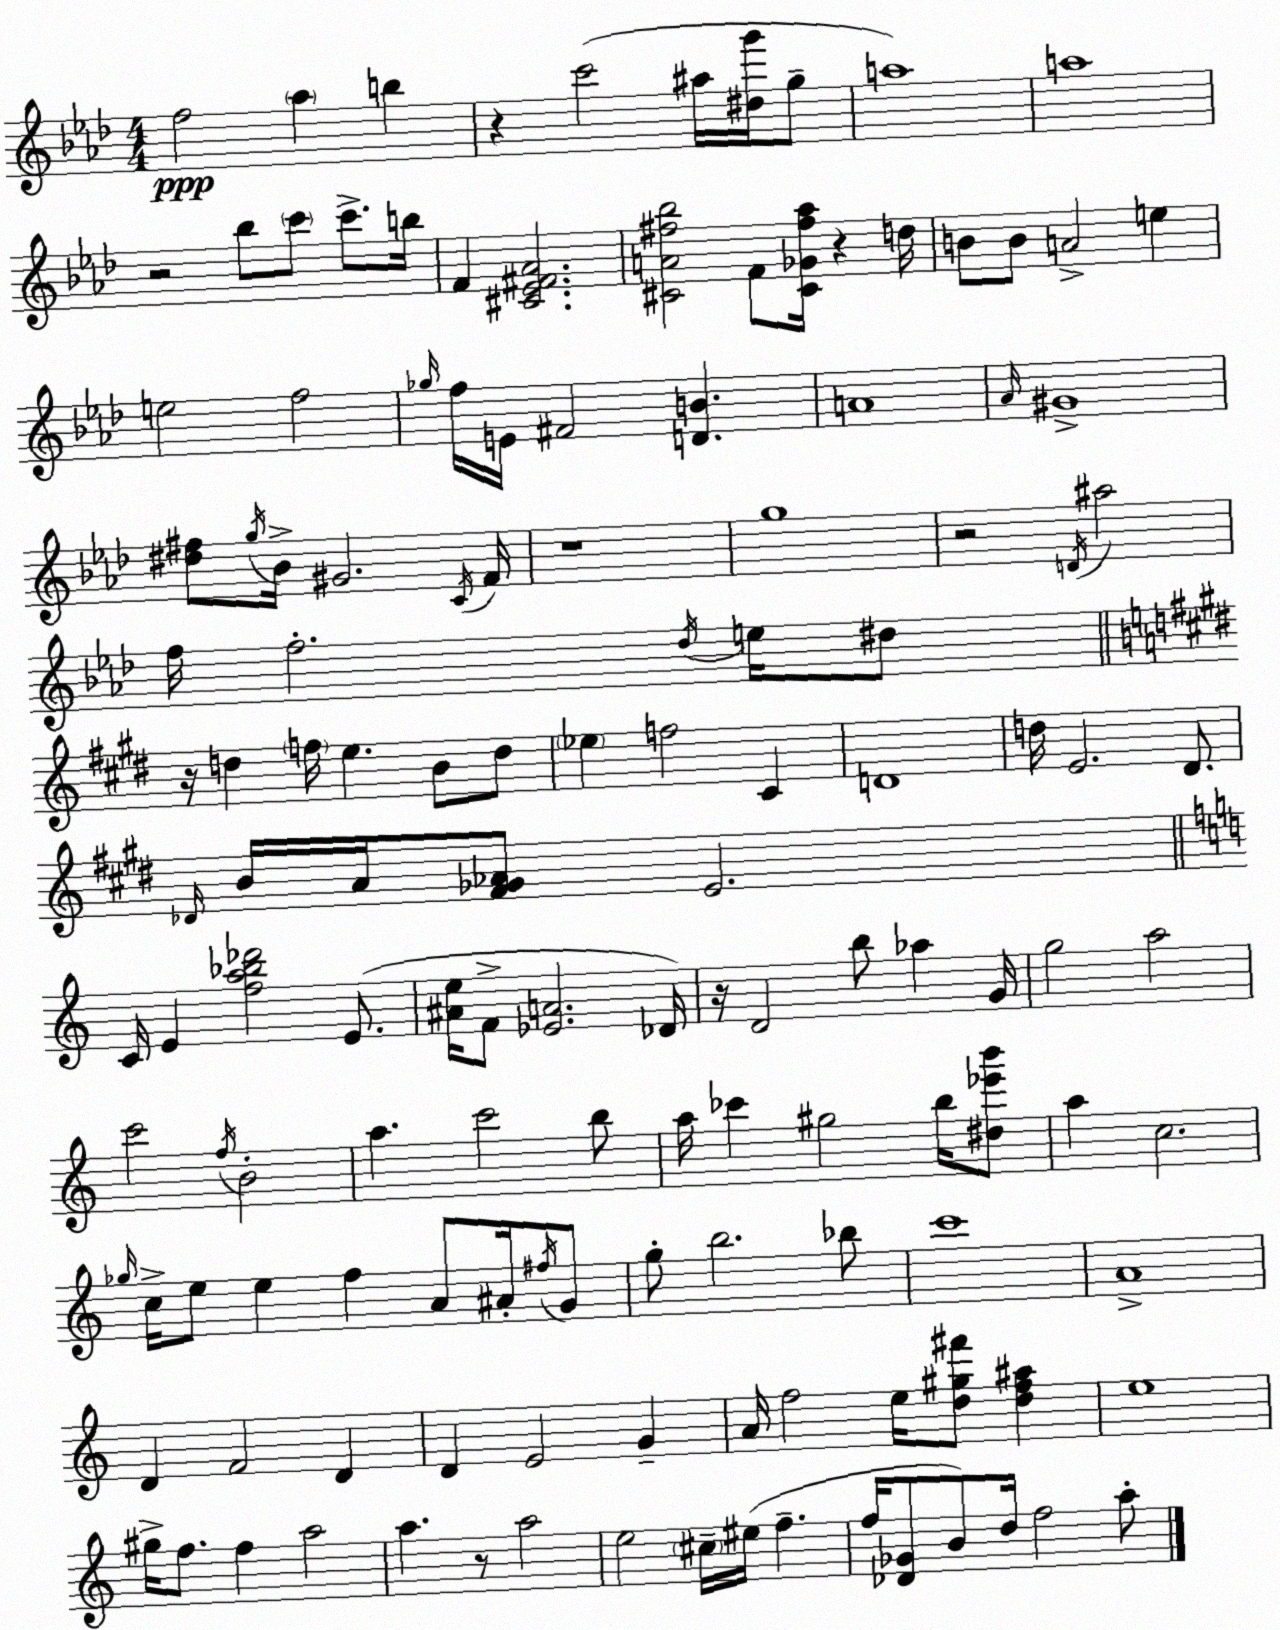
X:1
T:
M:4/4
L:1/8
K:Fm
!ppp!f4 a2 =b2 | z2 (c'4 ^a/2 [^dg']/2 !tenuto!g | =a8) | =a8 |
z4 b c' !accent!c'3/2 =b/2 | F2 [^CE^FA]6 | [^C=A^fb]4 =F [^C_G^f_a]/2 z2 =d/2 | =B =B !accent!=A4 =e2 |
=e4 f4 | {_g/2} f/2 =E/2 ^F4 [=D=B]3 | =A8 | {A/2} !accent!^G8 |
[^d^f] {/g/2} !accent!B/2 ^G6 {/C/2} =F/2 | z8 | g8 | z4 {/=D/2} ^a4 |
f/2 .f6 {/d/2} =e/2 ^d ||
K:E
z/2 =d2 =f/2 e3 B =d | _e2 =f4 C2 | =D8 | =d/2 E6 ^D3/2 |
{_D/2} B/2 A/2 [F_G_A] E6 ||
K:Am
C/2 E2 [fa_b_d']4 (E3/2 | [^Ae]/2 !accent!F [_E=A]6 _D/2) | z/2 D4 b _a2 G/2 | g4 a4 |
c'4 {/f/2} .B4 | a3 c'4 b | a/2 _c'2 ^g4 b/2 [^d_e'b'] | a2 c6 |
{_g/2} !accent!c/2 e e2 f2 A .^A/2 {/^f/2} =G | .g b6 _b | c'8 | !accent!A8 |
D2 F4 D2 | D2 E4 !tenuto!G2 | A/2 f4 e/2 [d^g^f'] [d=f^a]2 | e8 |
!accent!^g/2 f3/2 f2 a4 | a3 z a4 | e4 !tenuto!^c/2 (^e/2 !tenuto!f3 | f/2 [_D_G] B) =d/2 f4 .a |]